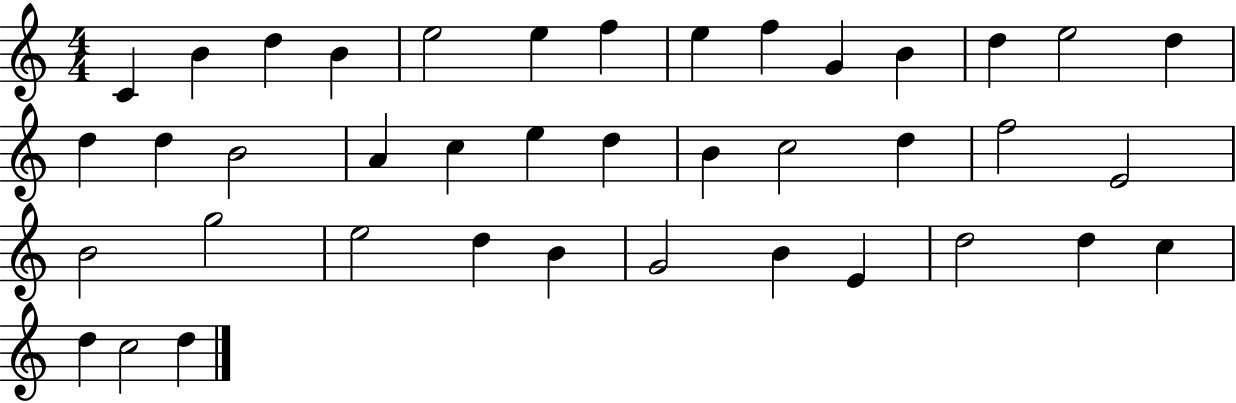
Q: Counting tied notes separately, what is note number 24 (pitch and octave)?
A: D5